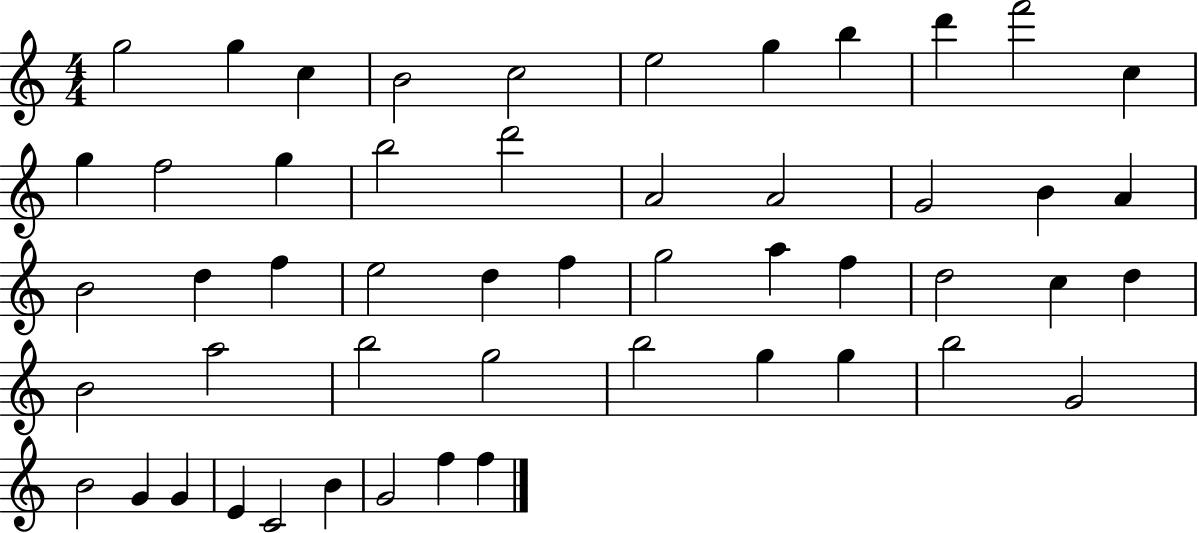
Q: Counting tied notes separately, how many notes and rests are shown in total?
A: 51